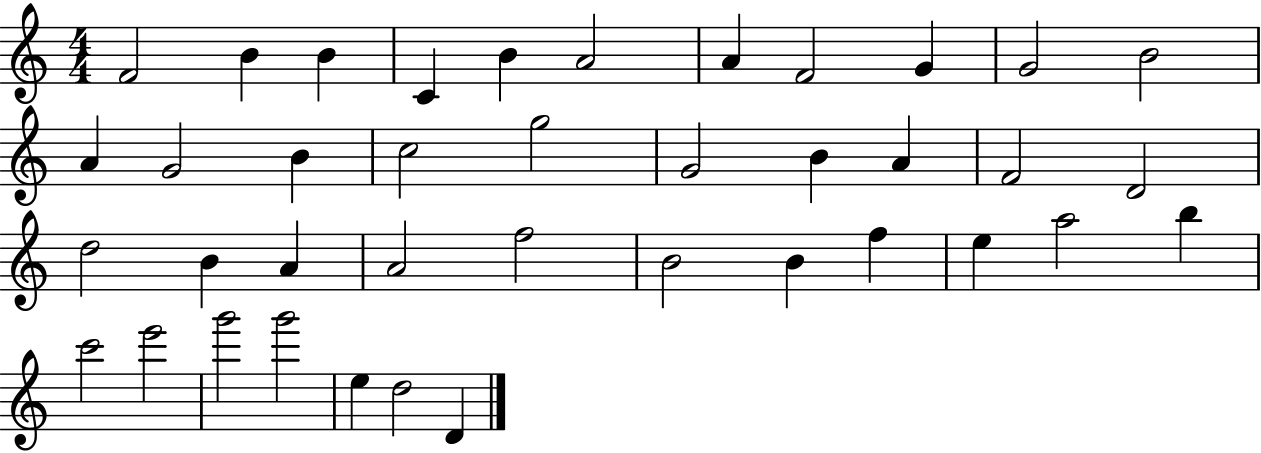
F4/h B4/q B4/q C4/q B4/q A4/h A4/q F4/h G4/q G4/h B4/h A4/q G4/h B4/q C5/h G5/h G4/h B4/q A4/q F4/h D4/h D5/h B4/q A4/q A4/h F5/h B4/h B4/q F5/q E5/q A5/h B5/q C6/h E6/h G6/h G6/h E5/q D5/h D4/q